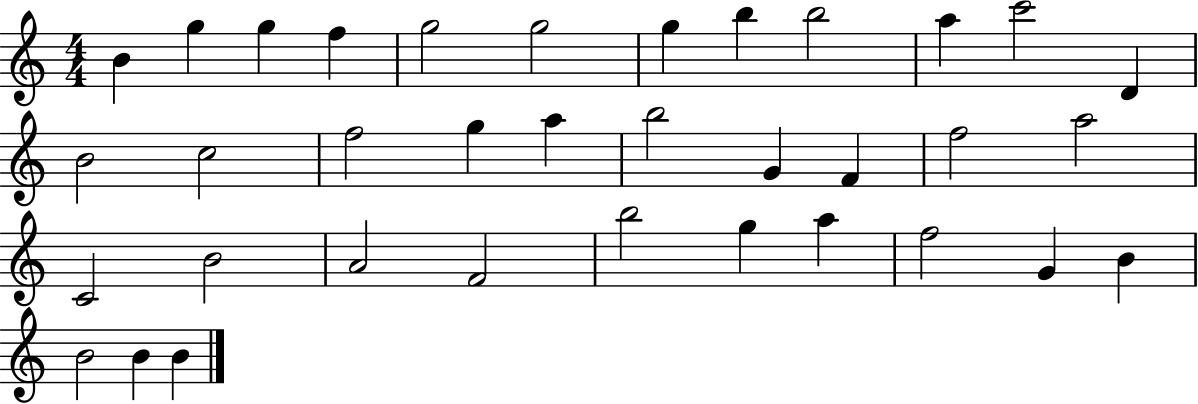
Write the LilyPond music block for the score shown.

{
  \clef treble
  \numericTimeSignature
  \time 4/4
  \key c \major
  b'4 g''4 g''4 f''4 | g''2 g''2 | g''4 b''4 b''2 | a''4 c'''2 d'4 | \break b'2 c''2 | f''2 g''4 a''4 | b''2 g'4 f'4 | f''2 a''2 | \break c'2 b'2 | a'2 f'2 | b''2 g''4 a''4 | f''2 g'4 b'4 | \break b'2 b'4 b'4 | \bar "|."
}